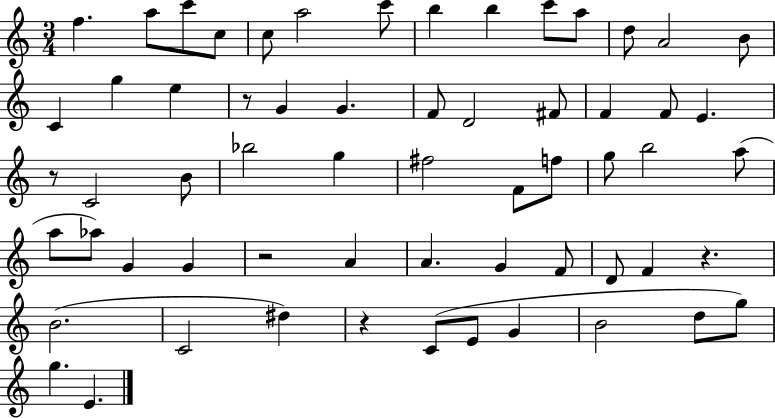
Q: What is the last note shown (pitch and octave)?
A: E4